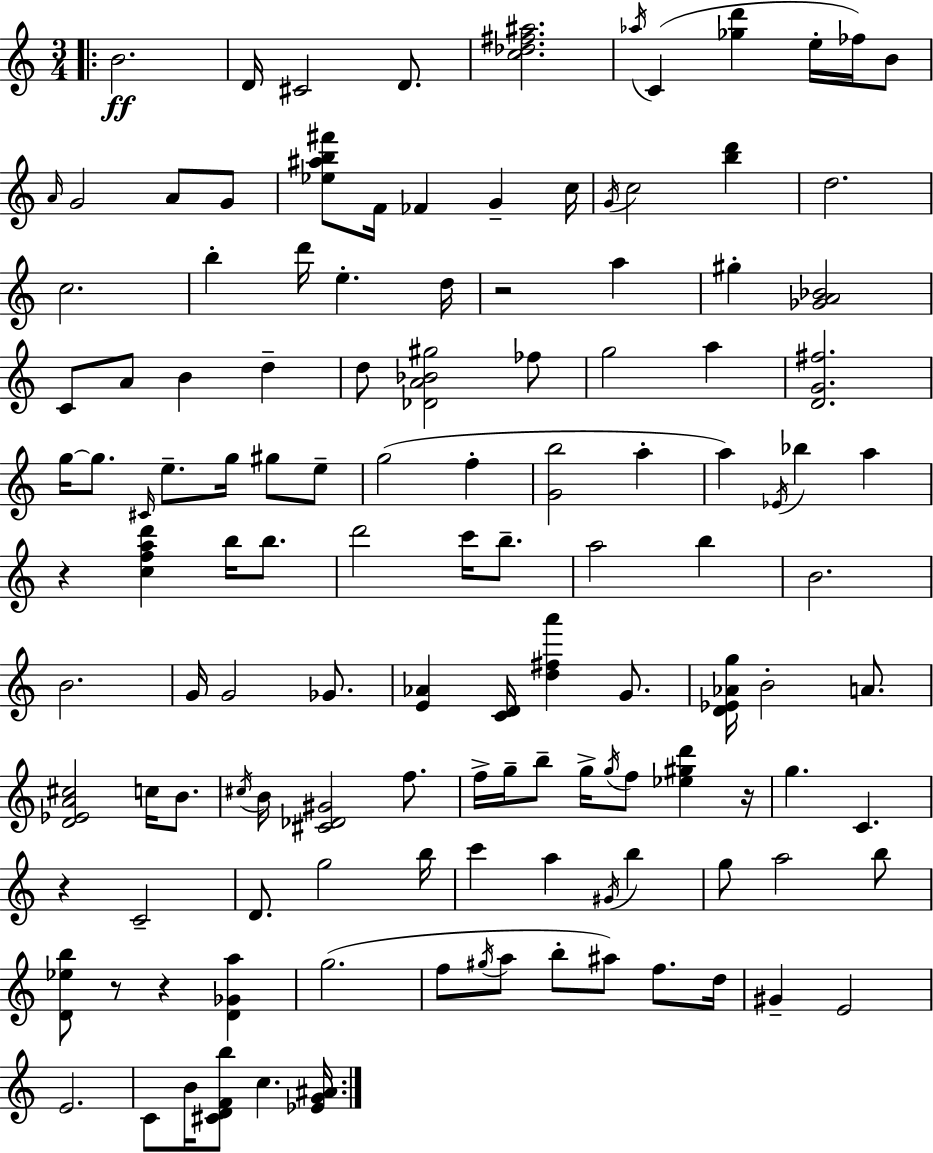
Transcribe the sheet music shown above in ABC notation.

X:1
T:
M:3/4
L:1/8
K:C
|: !ff!B6 | D/2 ^C4 D3/2 | [c_d^f^a]6 | {/_a/2} (C2 [_gd']2 .e/2 _f/2) B |
{A/2} G4 A G | [_e^ab^f'] =F/2 _F2 !tenuto!G2 c/2 | {/G/2} c4 [bd']2 | d6 |
c6 | .b2 d'/2 .e3 d/2 | z4 a2 | .^g2 [_GA_B]4 |
C A B2 !tenuto!d2 | d [_DA_B^g]4 _f | g4 a2 | [DG^f]6 |
g/2- g3/2 {^C/2} !tenuto!e3/2 g/2 ^g !tenuto!e | (g4 .f2 | [Gb]4 .a2 | a2) {/_E/2} _b2 a2 |
z2 [cfad']2 b/2 b3/2 | d'4 c'/2 !tenuto!b3/2 | a4 b2 | B6 |
B6 | G/2 G4 _G3/2 | [E_A]2 [CD]/2 [d^f=a']2 G3/2 | [D_E_Ag]/2 .B4 =A3/2 |
[D_EA^c]4 =c/2 B3/2 | {/^c/2} B/2 [^C_D^G]4 f3/2 | !accent!f/2 !tenuto!g/2 !tenuto!b !accent!g/2 {/g/2} f [_e^gd']2 z/2 | g3 C3 |
z2 !tenuto!C4 | D3/2 g4 b/2 | c'2 a2 {/^G/2} b2 | g a4 b |
[D_eb] z z2 [D_Ga]2 | (g6 | f {/^g/2} a .b ^a) f3/2 d/2 | !tenuto!^G2 E4 |
E6 | C B/2 [^CDFb] =c3 [_EG^A]/2 :|